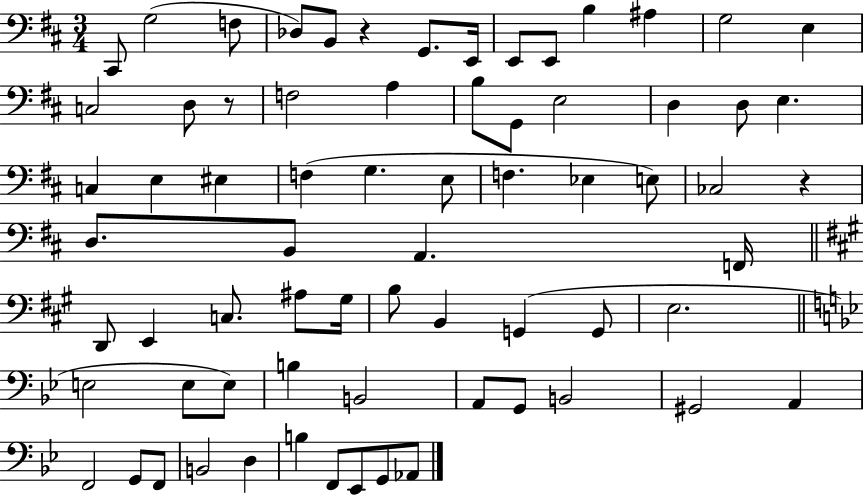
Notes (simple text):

C#2/e G3/h F3/e Db3/e B2/e R/q G2/e. E2/s E2/e E2/e B3/q A#3/q G3/h E3/q C3/h D3/e R/e F3/h A3/q B3/e G2/e E3/h D3/q D3/e E3/q. C3/q E3/q E#3/q F3/q G3/q. E3/e F3/q. Eb3/q E3/e Cb3/h R/q D3/e. B2/e A2/q. F2/s D2/e E2/q C3/e. A#3/e G#3/s B3/e B2/q G2/q G2/e E3/h. E3/h E3/e E3/e B3/q B2/h A2/e G2/e B2/h G#2/h A2/q F2/h G2/e F2/e B2/h D3/q B3/q F2/e Eb2/e G2/e Ab2/e